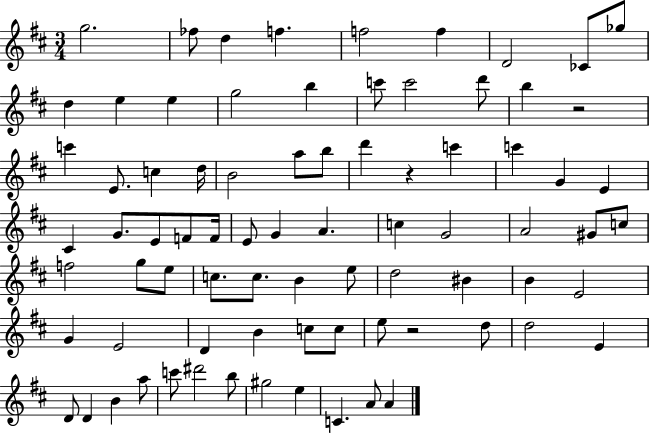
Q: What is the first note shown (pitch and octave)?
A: G5